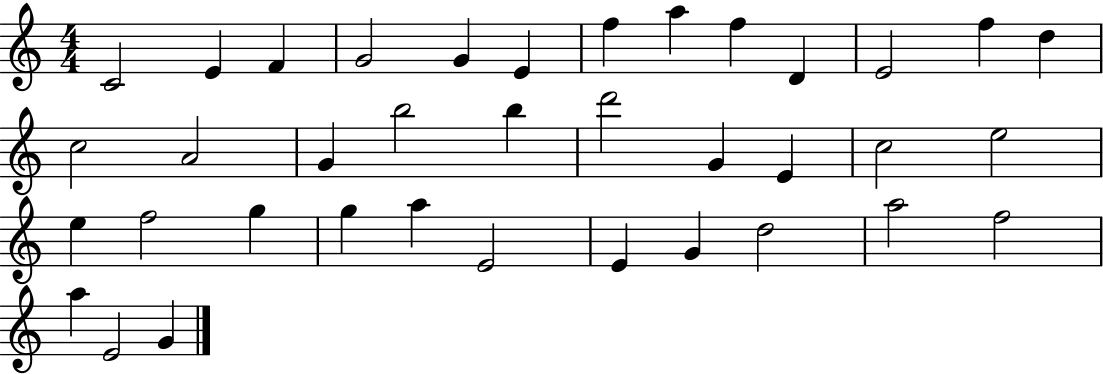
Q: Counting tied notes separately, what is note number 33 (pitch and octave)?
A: A5